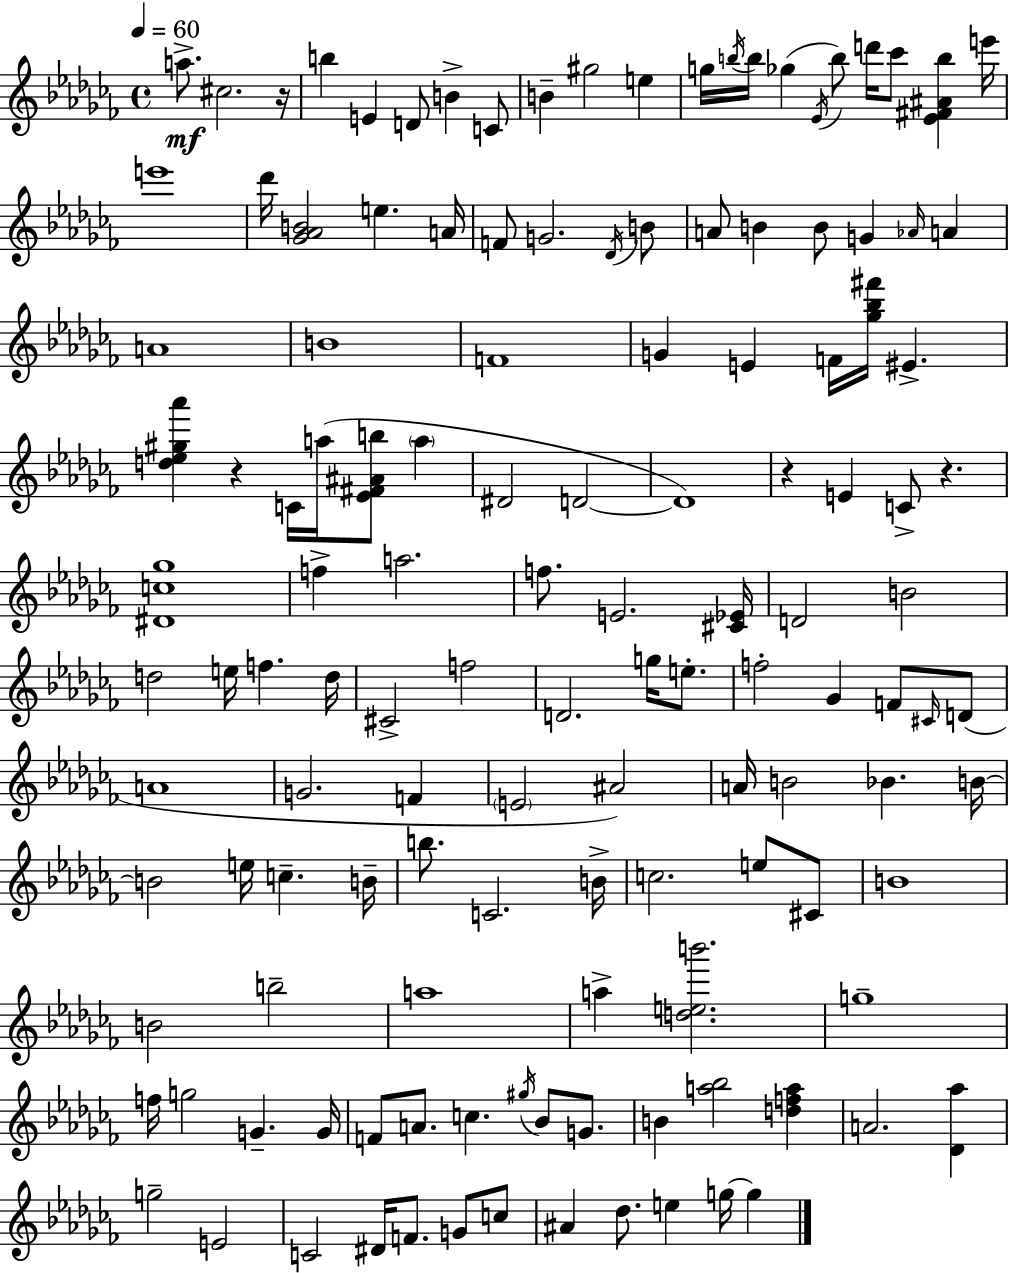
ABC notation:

X:1
T:
M:C
L:1/8
Q:1/4=60
K:Abm
!mf!!accent!=a3/2 ^c6 z/2 | =b2 =E2 =D !accent!=B2 =C | !tenuto!=B2 ^g4 =e2 | =g/2 {/=b/2} =b/2 (_g2 {/E/2} =b) =d'/2 c' [E^F^A=b]2 =e'/2 |
=e'8 | d'/2 [GA=B]4 =e3 =A/2 | =F =G6 {/D/2} =B | =A =B2 =B =G2 {_A/2} =A2 |
=A8 | =B8 | =F8 | =G2 =E2 =F/2 [_gb^f']/2 !accent!^E3 |
[=de^ga']2 z2 =C/2 (=a/2 [E^F^A=b] =a2 | ^D4 =D4- | =D8) | z2 =E2 !accent!=C z3 |
[^D=cg]8 | !accent!=f2 =a6 | =f3/2 =E6 [^C_E]/2 | =D4 =B4 |
=d4 =e/2 =f3 =d/2 | !accent!^C4 =f4 | =D6 =g/2 .=e3/2 | .=f4 G2 =F {^C/2} (=D |
=A8 | =G6 =F2 | =E4 ^A4) | =A/2 =B4 _B3 =B/2- |
=B4 =e/2 !tenuto!=c3 !tenuto!=B/2 | =b3/2 =C6 !accent!=B/2 | =c6 =e ^C | =B8 |
=B4 !tenuto!=b4 | =a8 | !accent!=a2 [=d=e=b']6 | !tenuto!=g8 |
=f/2 =g4 !tenuto!=G3 =G/2 | =F =A3/2 =c3 {/^g/2} B =G3/2 | =B2 [=a_b]4 [=d=f=a]2 | =A6 [D_a]2 |
!tenuto!=g4 =E4 | =C4 ^D/2 =F3/2 =G =c | ^A2 d3/2 =e2 =g/2- =g2 |]